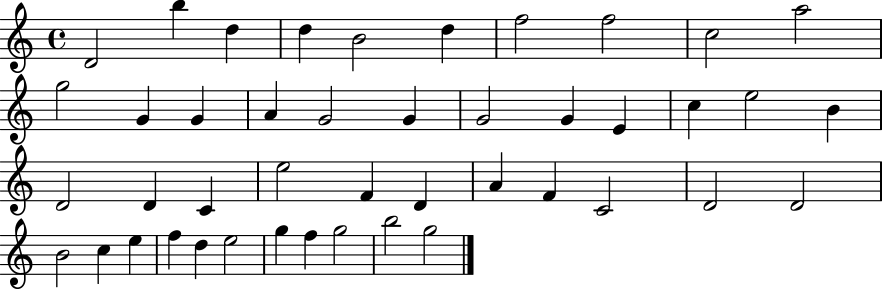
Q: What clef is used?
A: treble